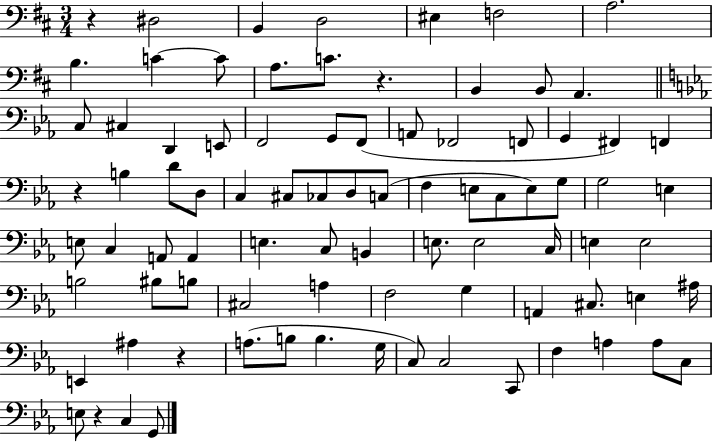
{
  \clef bass
  \numericTimeSignature
  \time 3/4
  \key d \major
  r4 dis2 | b,4 d2 | eis4 f2 | a2. | \break b4. c'4~ c'8 | a8. c'8. r4. | b,4 b,8 a,4. | \bar "||" \break \key ees \major c8 cis4 d,4 e,8 | f,2 g,8 f,8( | a,8 fes,2 f,8 | g,4 fis,4) f,4 | \break r4 b4 d'8 d8 | c4 cis8 ces8 d8 c8( | f4 e8 c8 e8) g8 | g2 e4 | \break e8 c4 a,8 a,4 | e4. c8 b,4 | e8. e2 c16 | e4 e2 | \break b2 bis8 b8 | cis2 a4 | f2 g4 | a,4 cis8. e4 ais16 | \break e,4 ais4 r4 | a8.( b8 b4. g16 | c8) c2 c,8 | f4 a4 a8 c8 | \break e8 r4 c4 g,8 | \bar "|."
}